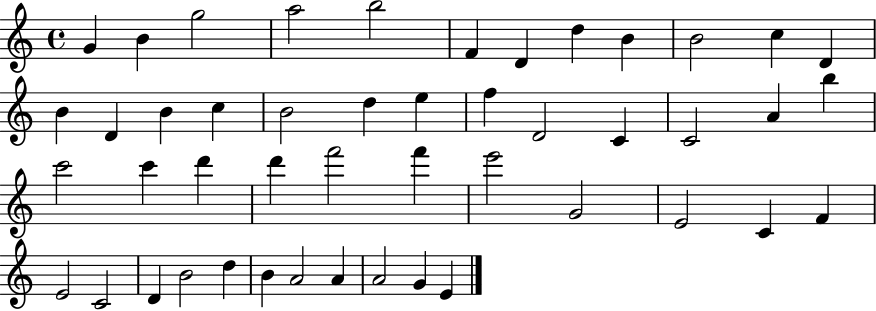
{
  \clef treble
  \time 4/4
  \defaultTimeSignature
  \key c \major
  g'4 b'4 g''2 | a''2 b''2 | f'4 d'4 d''4 b'4 | b'2 c''4 d'4 | \break b'4 d'4 b'4 c''4 | b'2 d''4 e''4 | f''4 d'2 c'4 | c'2 a'4 b''4 | \break c'''2 c'''4 d'''4 | d'''4 f'''2 f'''4 | e'''2 g'2 | e'2 c'4 f'4 | \break e'2 c'2 | d'4 b'2 d''4 | b'4 a'2 a'4 | a'2 g'4 e'4 | \break \bar "|."
}